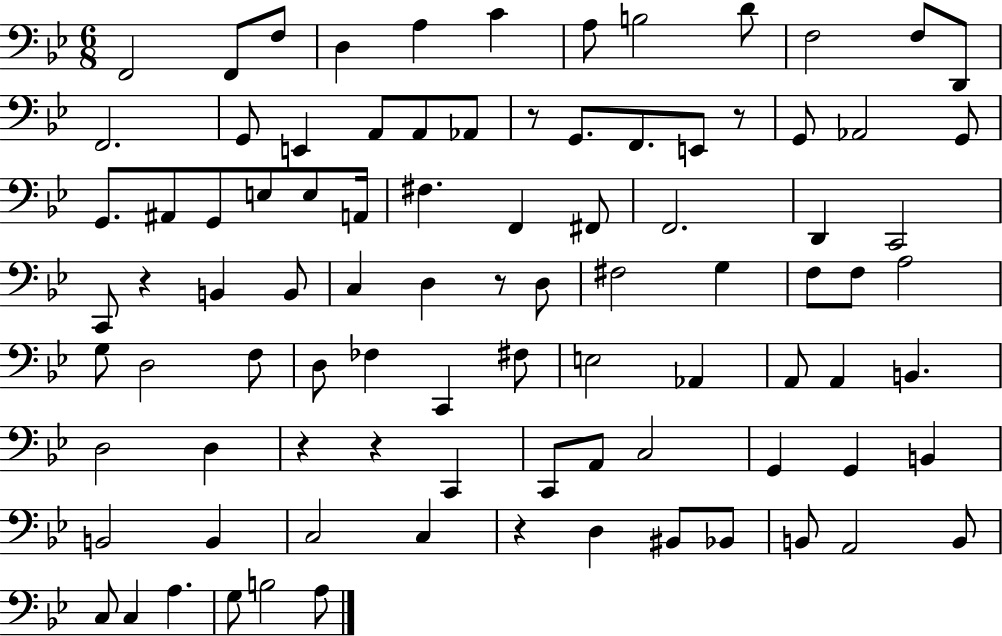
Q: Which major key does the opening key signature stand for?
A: Bb major